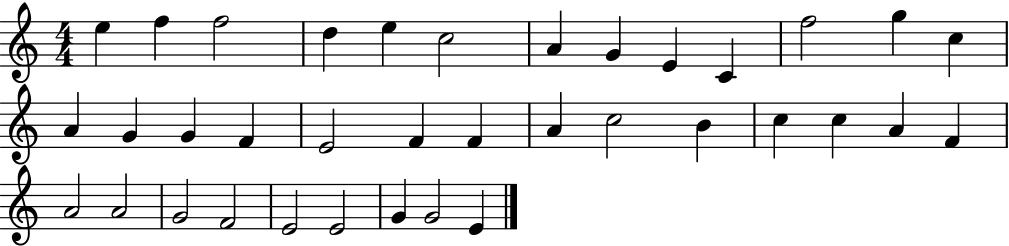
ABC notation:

X:1
T:
M:4/4
L:1/8
K:C
e2 f2 f4 | d2 e2 c4 | A2 G2 E2 C2 | f4 g2 c2 |
A2 G2 G2 F2 | E4 F2 F2 | A2 c4 B2 | c2 c2 A2 F2 |
A4 A4 | G4 F4 | E4 E4 | G2 G4 E2 |]